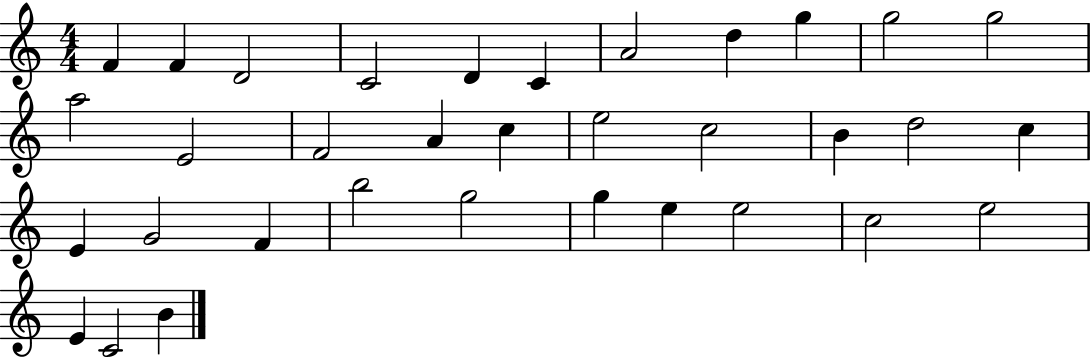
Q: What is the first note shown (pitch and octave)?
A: F4